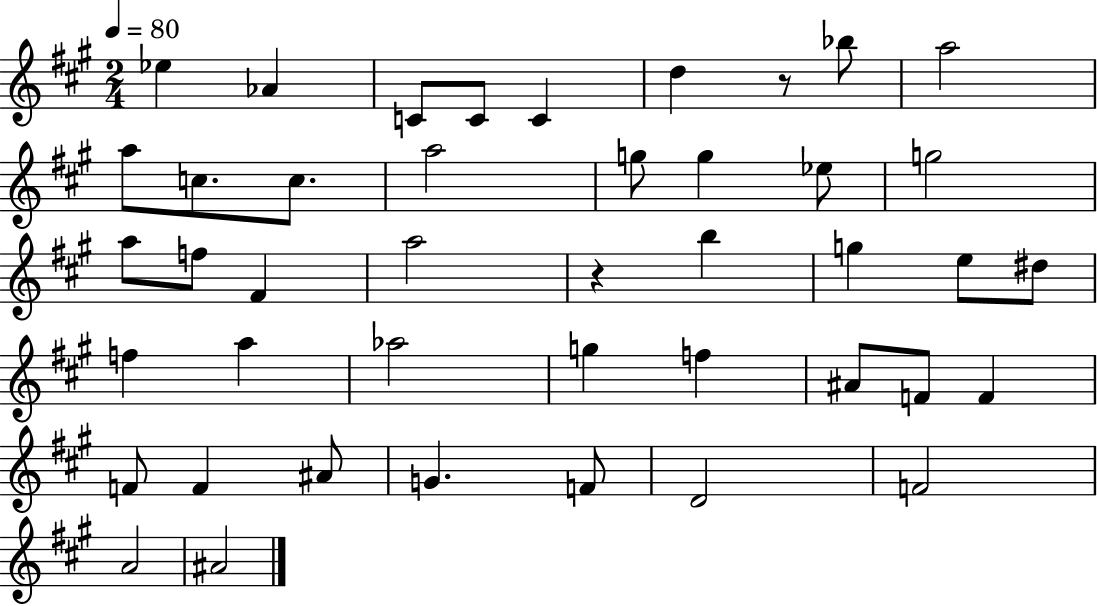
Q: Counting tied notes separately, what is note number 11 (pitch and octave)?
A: C5